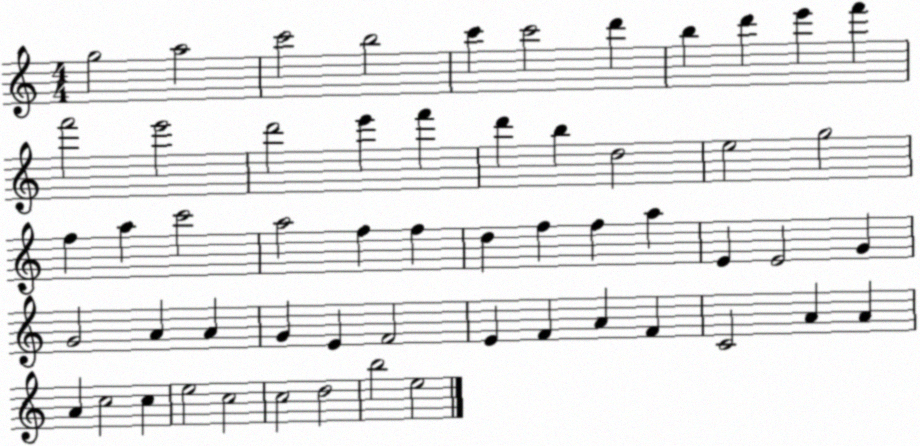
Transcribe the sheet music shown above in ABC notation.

X:1
T:
M:4/4
L:1/8
K:C
g4 a4 | c'4 b4 | c'2 c'4 d'2 | b2 d'2 e'2 f'2 |
f'4 e'4 | d'4 e'2 f'2 | d'2 b2 d4 | e4 g4 |
f2 a2 c'4 | a4 f2 f2 | d2 f2 f2 a2 | E2 E4 G2 |
G4 A2 A2 | G2 E2 F4 | E2 F2 A2 F2 | C4 A2 A2 |
A2 c4 c2 | e4 c4 | c4 d4 | b4 e4 |]